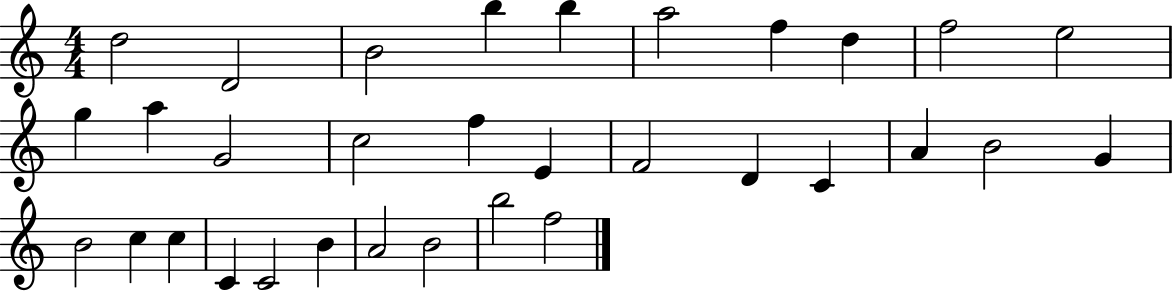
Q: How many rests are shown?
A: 0